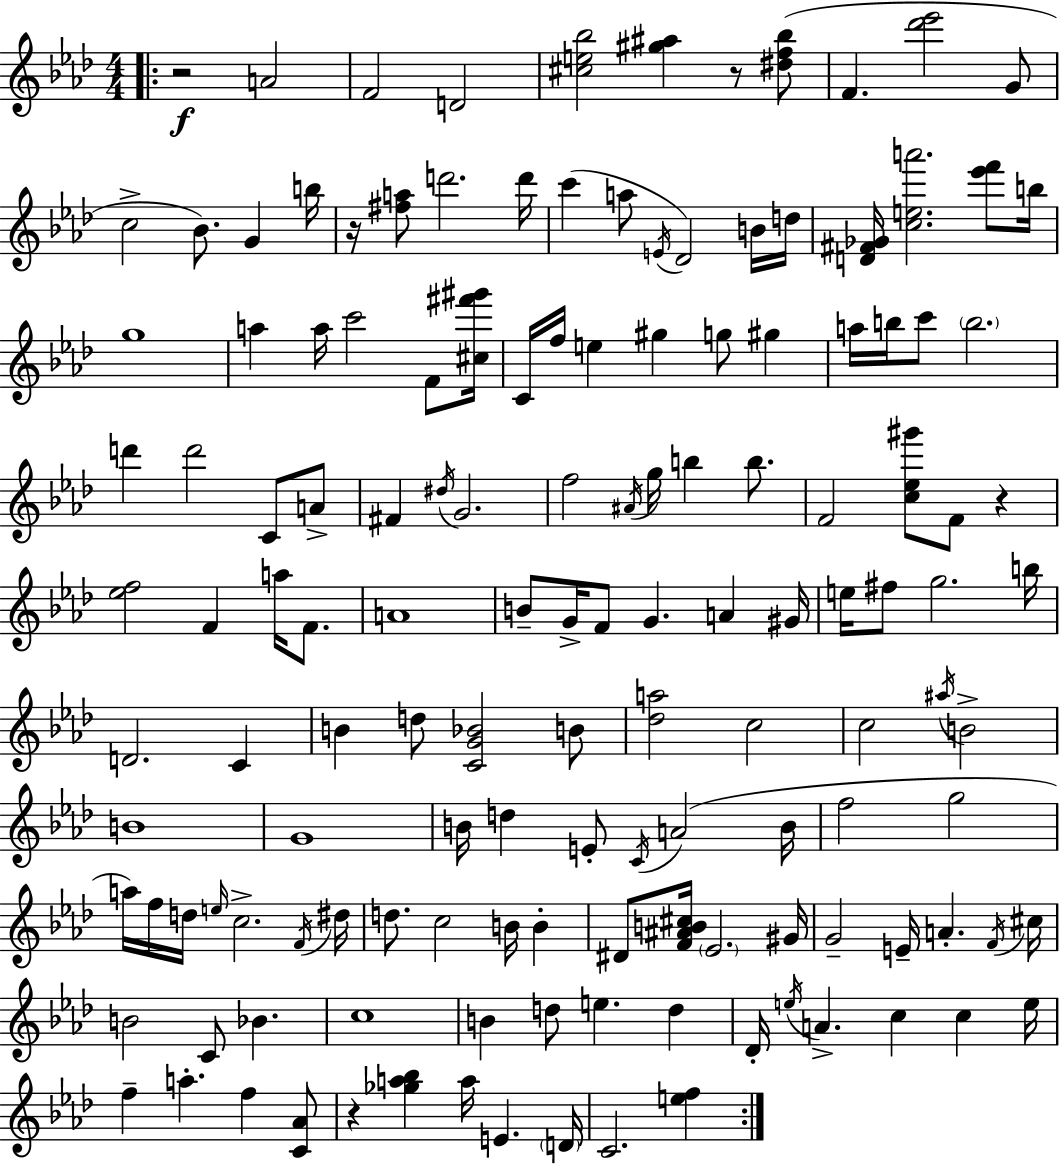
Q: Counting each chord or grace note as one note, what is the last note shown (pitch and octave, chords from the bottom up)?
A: [E5,F5]